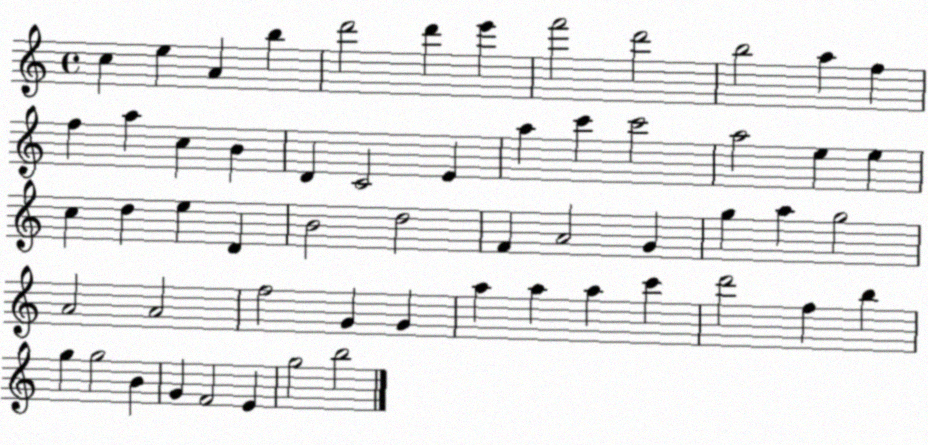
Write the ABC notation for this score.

X:1
T:
M:C
L:1/8
K:C
c2 e2 A2 b2 | d'4 d'2 e'2 | f'4 d'4 | b4 a2 f2 |
f2 a2 c2 B2 | D2 C4 E2 | a2 c'2 c'4 | a4 e2 e2 |
c2 d2 e2 D2 | B4 d4 | F2 A4 G2 | g2 a2 g4 |
A4 A4 | f4 G2 G2 | a2 a2 a2 c'2 | d'4 f2 b2 |
g2 g4 B2 | G2 F4 E2 | g4 b4 |]